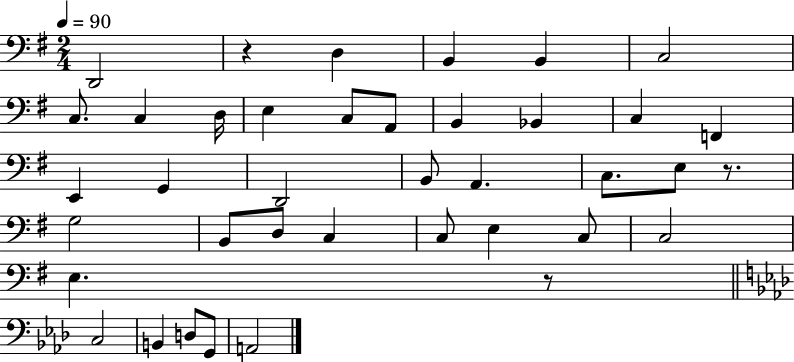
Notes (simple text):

D2/h R/q D3/q B2/q B2/q C3/h C3/e. C3/q D3/s E3/q C3/e A2/e B2/q Bb2/q C3/q F2/q E2/q G2/q D2/h B2/e A2/q. C3/e. E3/e R/e. G3/h B2/e D3/e C3/q C3/e E3/q C3/e C3/h E3/q. R/e C3/h B2/q D3/e G2/e A2/h